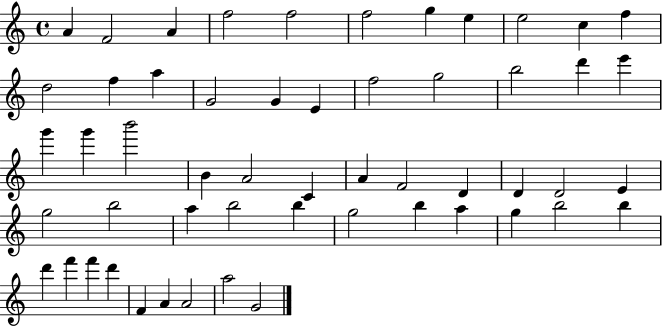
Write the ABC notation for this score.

X:1
T:
M:C
L:1/8
K:C
A2 F4 A2 | f4 f4 | f4 g2 e2 | e4 c2 f2 |
d4 f2 a2 | G4 G2 E2 | f4 g4 | b4 d'2 e'2 |
g'2 g'2 b'4 | B2 A4 C2 | A2 F4 D2 | D2 D4 E2 |
g4 b4 | a2 b4 b2 | g4 b2 a2 | g2 b4 b2 |
d'2 f'2 f'2 d'2 | F2 A2 A4 | a4 G4 |]